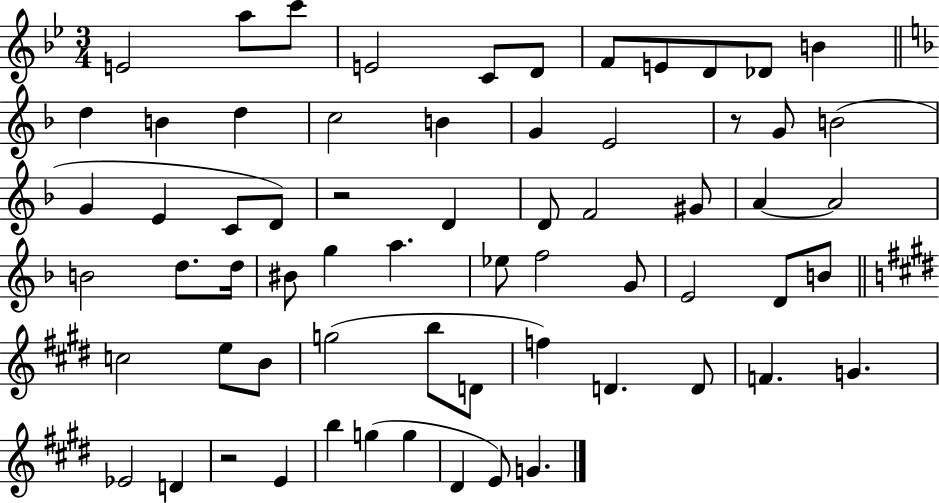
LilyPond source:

{
  \clef treble
  \numericTimeSignature
  \time 3/4
  \key bes \major
  e'2 a''8 c'''8 | e'2 c'8 d'8 | f'8 e'8 d'8 des'8 b'4 | \bar "||" \break \key f \major d''4 b'4 d''4 | c''2 b'4 | g'4 e'2 | r8 g'8 b'2( | \break g'4 e'4 c'8 d'8) | r2 d'4 | d'8 f'2 gis'8 | a'4~ a'2 | \break b'2 d''8. d''16 | bis'8 g''4 a''4. | ees''8 f''2 g'8 | e'2 d'8 b'8 | \break \bar "||" \break \key e \major c''2 e''8 b'8 | g''2( b''8 d'8 | f''4) d'4. d'8 | f'4. g'4. | \break ees'2 d'4 | r2 e'4 | b''4 g''4( g''4 | dis'4 e'8) g'4. | \break \bar "|."
}